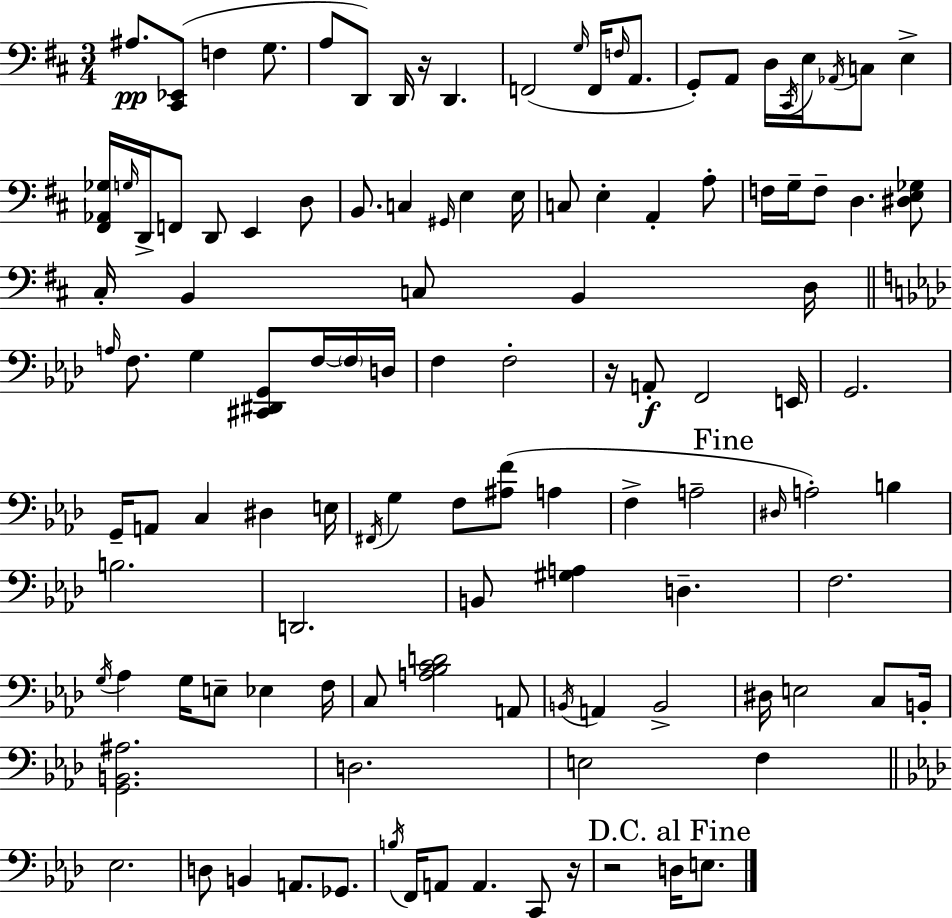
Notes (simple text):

A#3/e. [C#2,Eb2]/e F3/q G3/e. A3/e D2/e D2/s R/s D2/q. F2/h {G3/s} F2/s {F3/s} A2/e. G2/e A2/e D3/s {C#2/s} E3/s {Ab2/s} C3/e E3/q [F#2,Ab2,Gb3]/s {G3/s} D2/s F2/e D2/e E2/q D3/e B2/e. C3/q {G#2/s} E3/q E3/s C3/e E3/q A2/q A3/e F3/s G3/s F3/e D3/q. [D#3,E3,Gb3]/e C#3/s B2/q C3/e B2/q D3/s {A3/s} F3/e. G3/q [C#2,D#2,G2]/e F3/s F3/s D3/s F3/q F3/h R/s A2/e F2/h E2/s G2/h. G2/s A2/e C3/q D#3/q E3/s {F#2/s} G3/q F3/e [A#3,F4]/e A3/q F3/q A3/h {D#3/s} A3/h B3/q B3/h. D2/h. B2/e [G#3,A3]/q D3/q. F3/h. {G3/s} Ab3/q G3/s E3/e Eb3/q F3/s C3/e [A3,Bb3,C4,D4]/h A2/e {B2/s} A2/q B2/h D#3/s E3/h C3/e B2/s [G2,B2,A#3]/h. D3/h. E3/h F3/q Eb3/h. D3/e B2/q A2/e. Gb2/e. {B3/s} F2/s A2/e A2/q. C2/e R/s R/h D3/s E3/e.